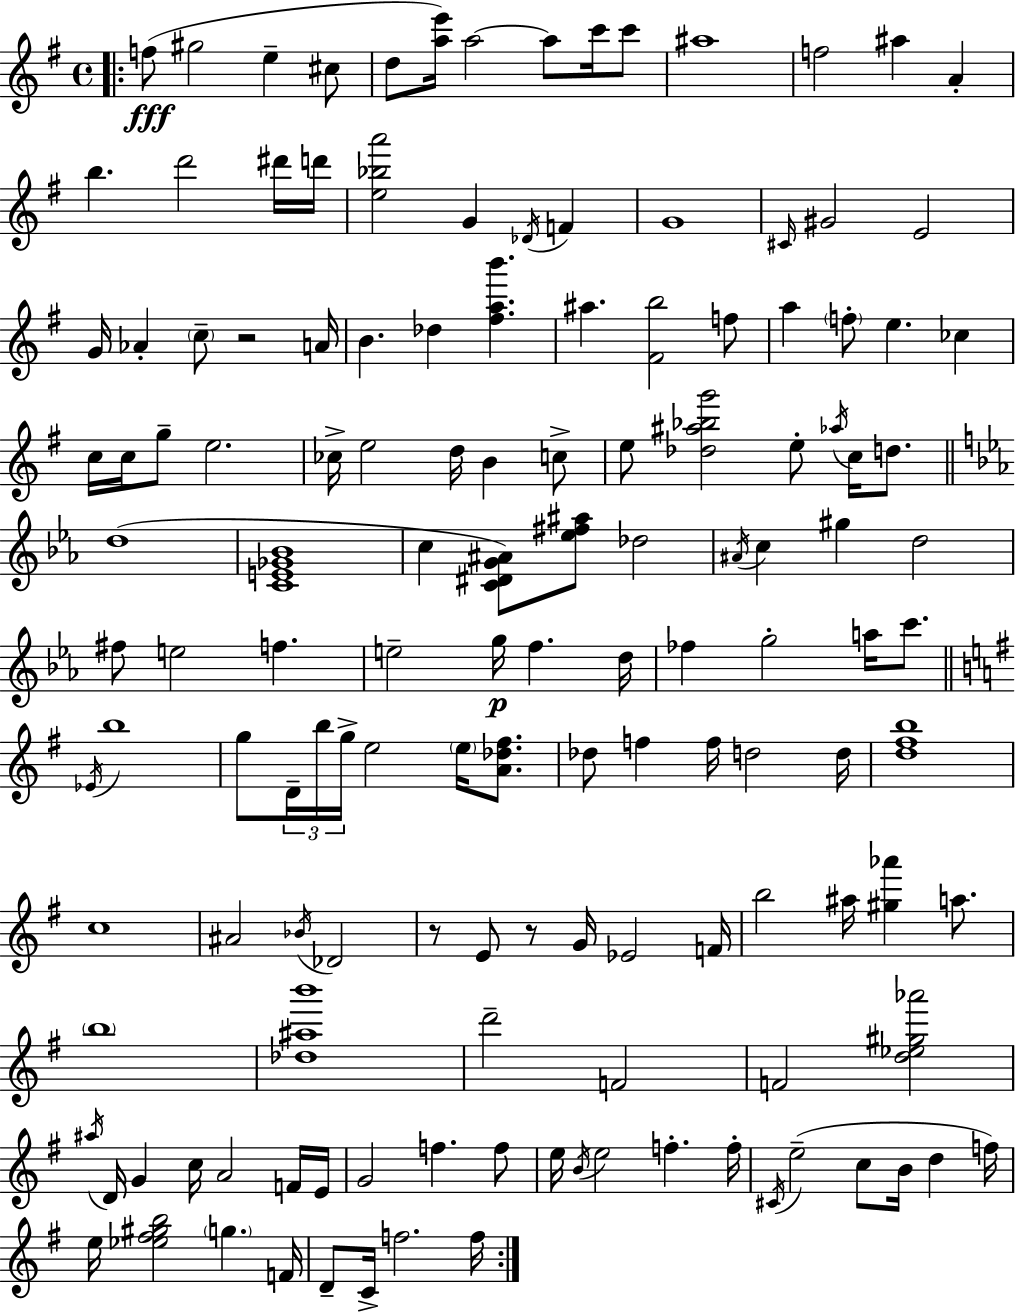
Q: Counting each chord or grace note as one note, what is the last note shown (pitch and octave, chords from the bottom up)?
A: F5